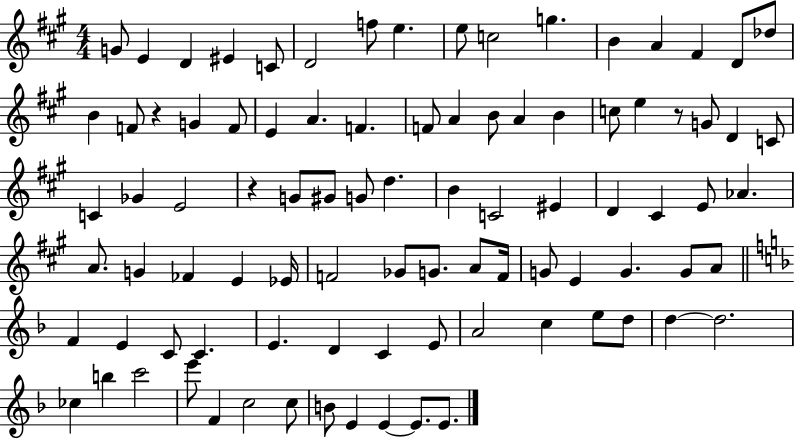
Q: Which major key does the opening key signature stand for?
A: A major